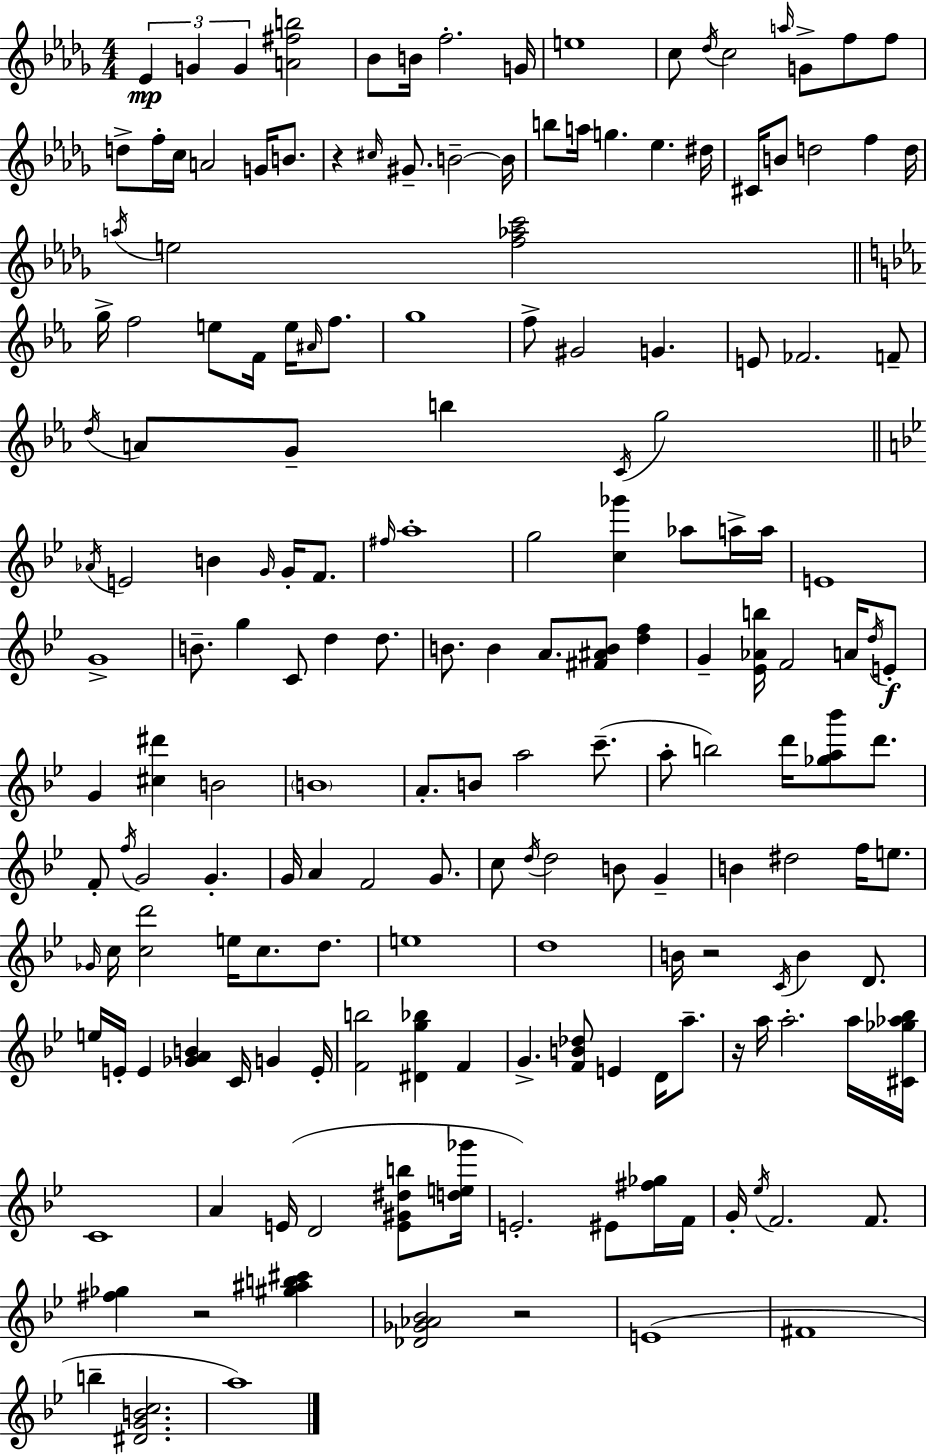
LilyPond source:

{
  \clef treble
  \numericTimeSignature
  \time 4/4
  \key bes \minor
  \tuplet 3/2 { ees'4\mp g'4 g'4 } <a' fis'' b''>2 | bes'8 b'16 f''2.-. g'16 | e''1 | c''8 \acciaccatura { des''16 } c''2 \grace { a''16 } g'8-> f''8 f''8 | \break d''8-> f''16-. c''16 a'2 g'16 b'8. | r4 \grace { cis''16 } gis'8.-- b'2--~ b'16 | b''8 a''16 g''4. ees''4. dis''16 | cis'16 b'8 d''2 f''4 d''16 | \break \acciaccatura { a''16 } e''2 <f'' aes'' c'''>2 | \bar "||" \break \key ees \major g''16-> f''2 e''8 f'16 e''16 \grace { ais'16 } f''8. | g''1 | f''8-> gis'2 g'4. | e'8 fes'2. f'8-- | \break \acciaccatura { d''16 } a'8 g'8-- b''4 \acciaccatura { c'16 } g''2 | \bar "||" \break \key bes \major \acciaccatura { aes'16 } e'2 b'4 \grace { g'16 } g'16-. f'8. | \grace { fis''16 } a''1-. | g''2 <c'' ges'''>4 aes''8 a''16-> a''16 | e'1 | \break g'1-> | b'8.-- g''4 c'8 d''4 d''8. | b'8. b'4 a'8. <fis' ais' b'>8 <d'' f''>4 | g'4-- <ees' aes' b''>16 f'2 a'16 \acciaccatura { d''16 }\f e'8-. | \break g'4 <cis'' dis'''>4 b'2 | \parenthesize b'1 | a'8.-. b'8 a''2 c'''8.--( | a''8-. b''2) d'''16 <ges'' a'' bes'''>8 d'''8. | \break f'8-. \acciaccatura { f''16 } g'2 g'4.-. | g'16 a'4 f'2 g'8. | c''8 \acciaccatura { d''16 } d''2 b'8 g'4-- | b'4 dis''2 f''16 e''8. | \break \grace { ges'16 } c''16 <c'' d'''>2 e''16 c''8. d''8. | e''1 | d''1 | b'16 r2 \acciaccatura { c'16 } b'4 d'8. | \break e''16 e'16-. e'4 <ges' a' b'>4 c'16 g'4 e'16-. | <f' b''>2 <dis' g'' bes''>4 f'4 | g'4.-> <f' b' des''>8 e'4 d'16 a''8.-- | r16 a''16 a''2.-. a''16 <cis' ges'' aes'' bes''>16 | \break c'1 | a'4 e'16( d'2 <e' gis' dis'' b''>8 <d'' e'' ges'''>16 | e'2.-.) eis'8 <fis'' ges''>16 f'16 | g'16-. \acciaccatura { ees''16 } f'2. f'8. | \break <fis'' ges''>4 r2 <gis'' ais'' b'' cis'''>4 | <des' ges' aes' bes'>2 r2 | e'1( | fis'1 | \break b''4-- <dis' g' b' c''>2. | a''1) | \bar "|."
}